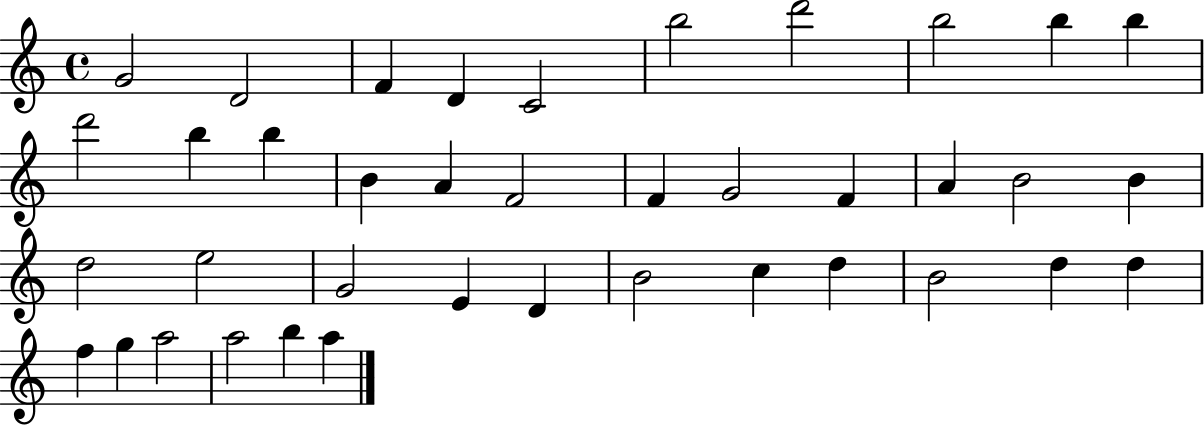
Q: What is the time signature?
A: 4/4